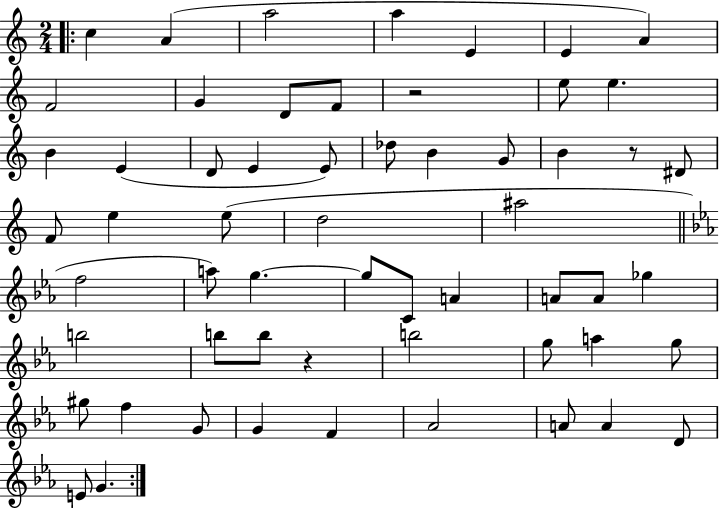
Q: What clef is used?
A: treble